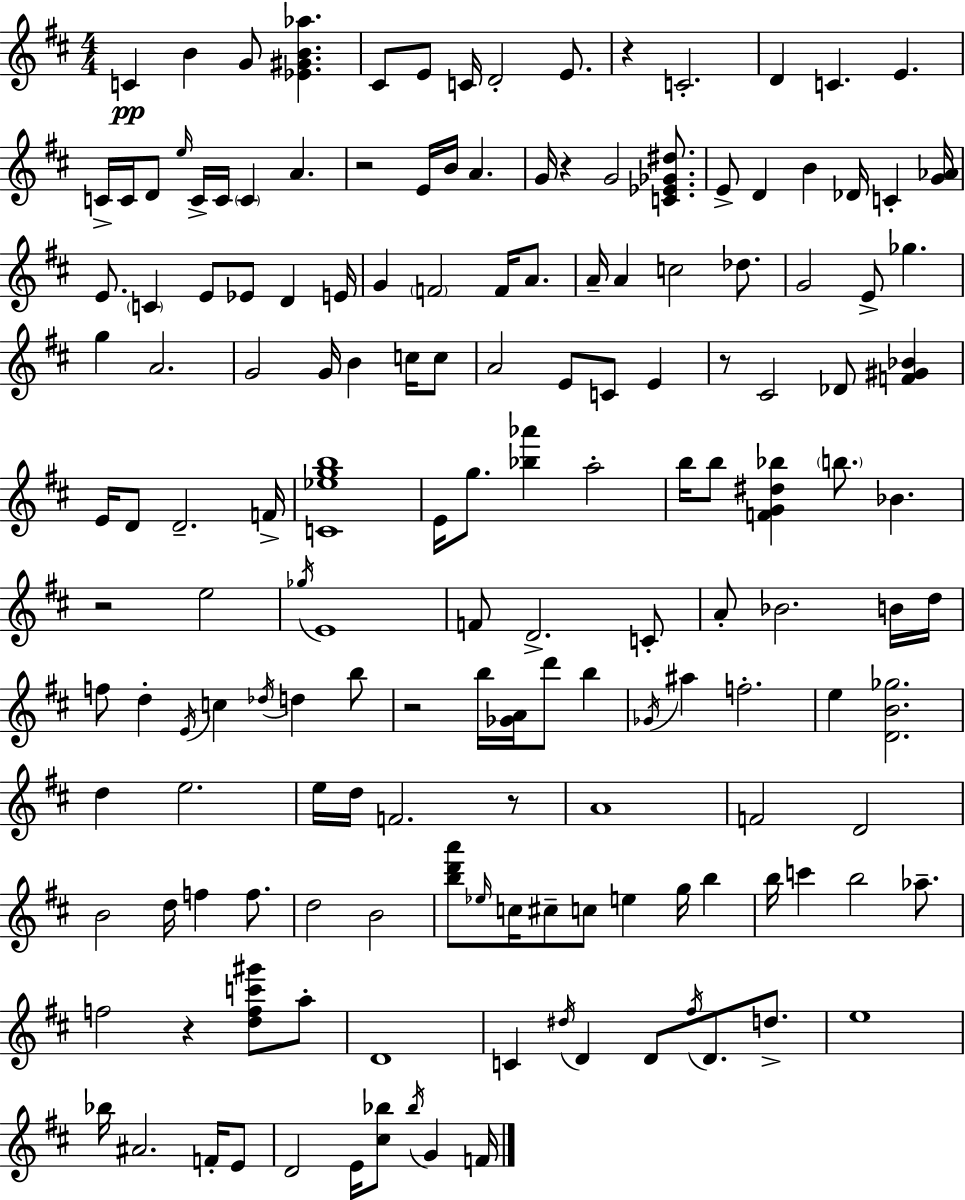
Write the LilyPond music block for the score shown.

{
  \clef treble
  \numericTimeSignature
  \time 4/4
  \key d \major
  c'4\pp b'4 g'8 <ees' gis' b' aes''>4. | cis'8 e'8 c'16 d'2-. e'8. | r4 c'2.-. | d'4 c'4. e'4. | \break c'16-> c'16 d'8 \grace { e''16 } c'16-> c'16 \parenthesize c'4 a'4. | r2 e'16 b'16 a'4. | g'16 r4 g'2 <c' ees' ges' dis''>8. | e'8-> d'4 b'4 des'16 c'4-. <g' aes'>16 | \break e'8. \parenthesize c'4 e'8 ees'8 d'4 e'16 | g'4 \parenthesize f'2 f'16 a'8. | a'16-- a'4 c''2 des''8. | g'2 e'8-> ges''4. | \break g''4 a'2. | g'2 g'16 b'4 c''16 c''8 | a'2 e'8 c'8 e'4 | r8 cis'2 des'8 <f' gis' bes'>4 | \break e'16 d'8 d'2.-- f'16-> | <c' ees'' g'' b''>1 | e'16 g''8. <bes'' aes'''>4 a''2-. | b''16 b''8 <f' g' dis'' bes''>4 \parenthesize b''8. bes'4. | \break r2 e''2 | \acciaccatura { ges''16 } e'1 | f'8 d'2.-> c'8-. | a'8-. bes'2. b'16 d''16 | \break f''8 d''4-. \acciaccatura { e'16 } c''4 \acciaccatura { des''16 } d''4 b''8 | r2 b''16 <ges' a'>16 d'''8 b''4 | \acciaccatura { ges'16 } ais''4 f''2.-. | e''4 <d' b' ges''>2. | \break d''4 e''2. | e''16 d''16 f'2. r8 | a'1 | f'2 d'2 | \break b'2 d''16 f''4 f''8. | d''2 b'2 | <b'' d''' a'''>8 \grace { ees''16 } c''16 cis''8-- c''8 e''4 g''16 b''4 | b''16 c'''4 b''2 aes''8.-- | \break f''2 r4 <d'' f'' c''' gis'''>8 a''8-. | d'1 | c'4 \acciaccatura { dis''16 } d'4 d'8 \acciaccatura { fis''16 } d'8. d''8.-> | e''1 | \break bes''16 ais'2. f'16-. e'8 | d'2 e'16 <cis'' bes''>8 \acciaccatura { bes''16 } g'4 f'16 | \bar "|."
}